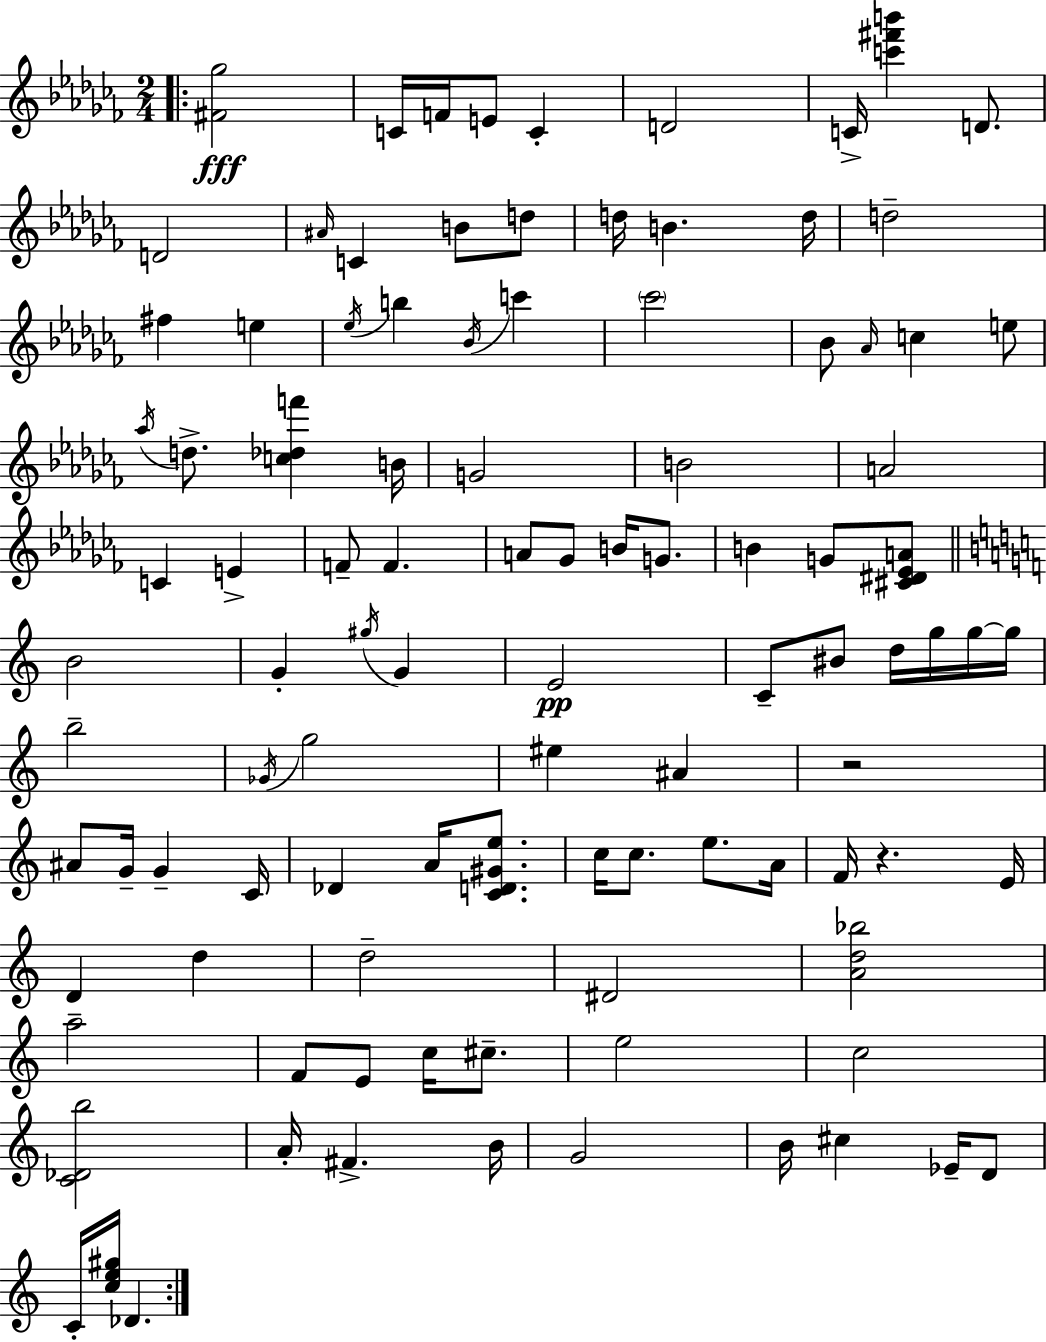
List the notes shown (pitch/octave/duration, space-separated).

[F#4,Gb5]/h C4/s F4/s E4/e C4/q D4/h C4/s [C6,F#6,B6]/q D4/e. D4/h {A#4/s} C4/q B4/e D5/e D5/s B4/q. D5/s D5/h F#5/q E5/q {Eb5/s} B5/q {Bb4/s} C6/q Cb6/h Bb4/e {Ab4/s} C5/q E5/e {Ab5/s} D5/e. [C5,Db5,F6]/q B4/s G4/h B4/h A4/h C4/q E4/q F4/e F4/q. A4/e Gb4/e B4/s G4/e. B4/q G4/e [C#4,D#4,Eb4,A4]/e B4/h G4/q {G#5/s} G4/q E4/h C4/e B#4/e D5/s G5/s G5/s G5/s B5/h {Gb4/s} G5/h E#5/q A#4/q R/h A#4/e G4/s G4/q C4/s Db4/q A4/s [C4,D4,G#4,E5]/e. C5/s C5/e. E5/e. A4/s F4/s R/q. E4/s D4/q D5/q D5/h D#4/h [A4,D5,Bb5]/h A5/h F4/e E4/e C5/s C#5/e. E5/h C5/h [C4,Db4,B5]/h A4/s F#4/q. B4/s G4/h B4/s C#5/q Eb4/s D4/e C4/s [C5,E5,G#5]/s Db4/q.